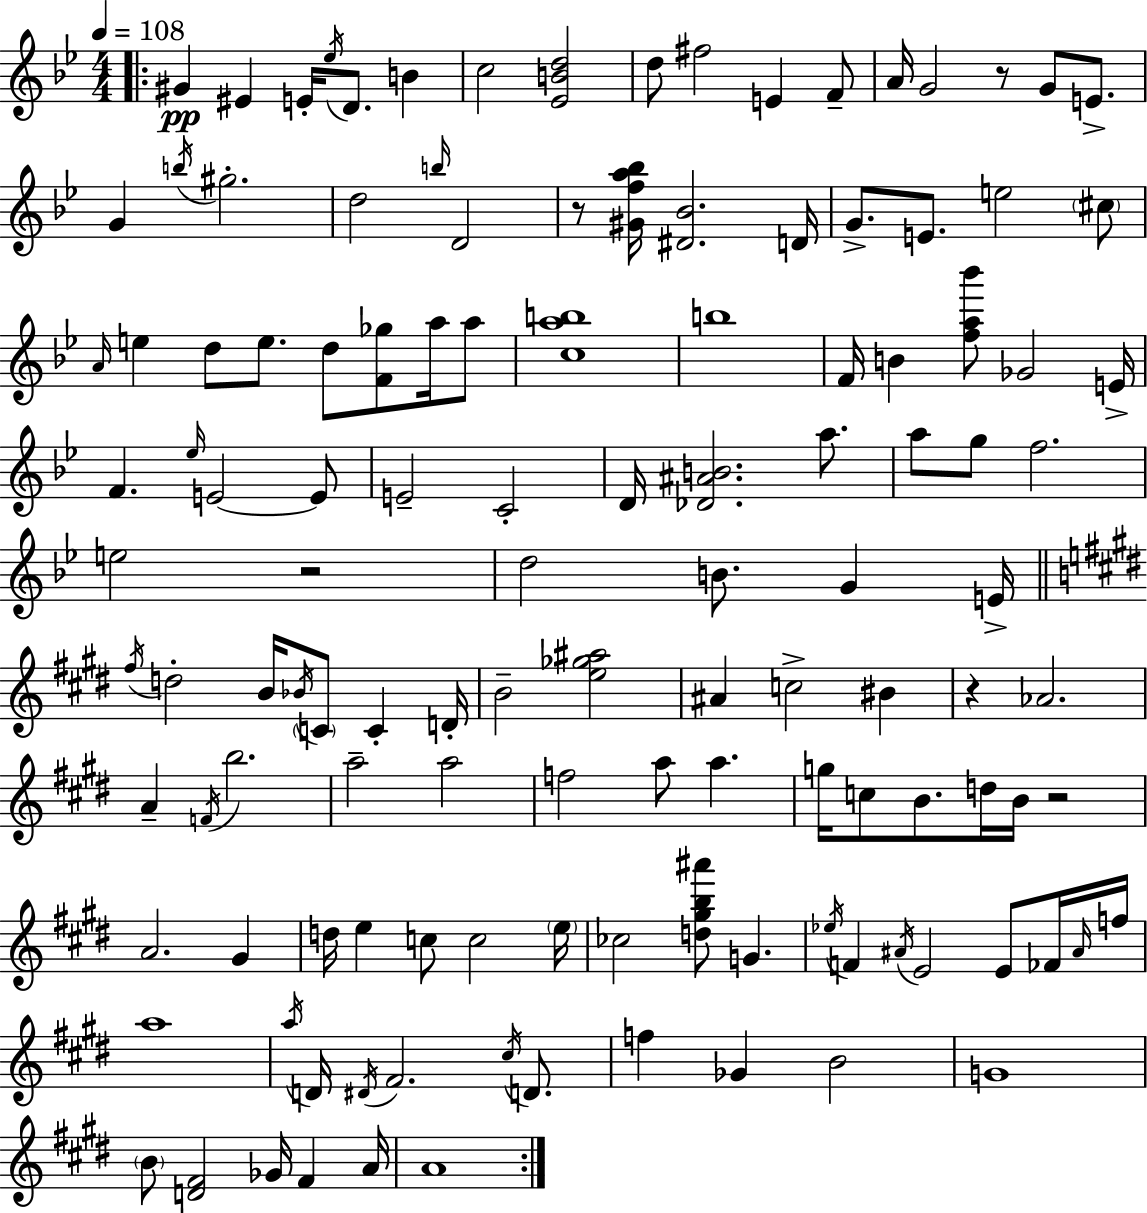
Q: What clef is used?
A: treble